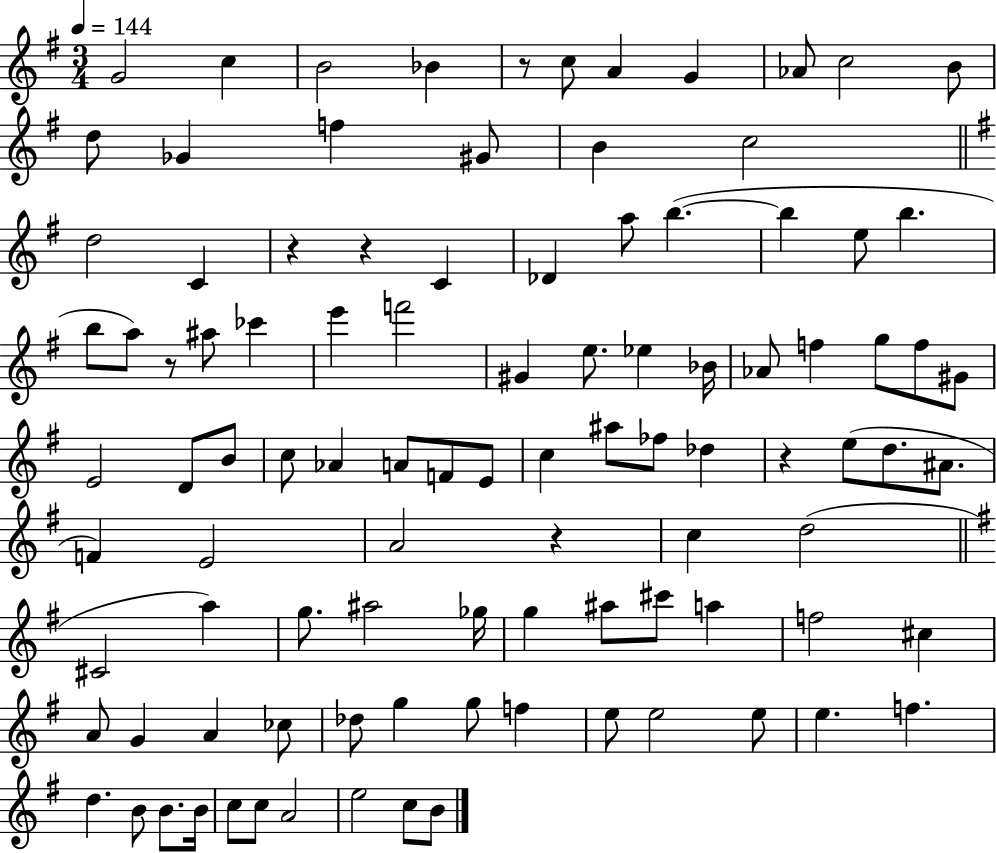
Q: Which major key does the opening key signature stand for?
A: G major